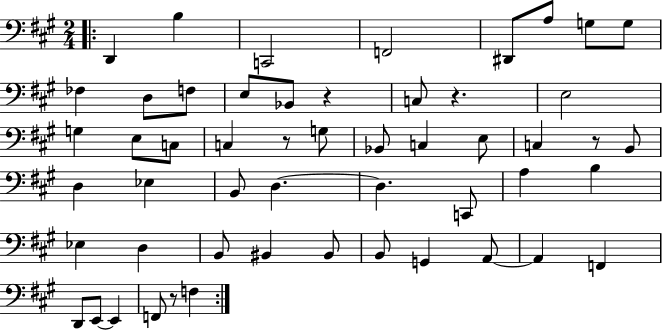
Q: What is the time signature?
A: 2/4